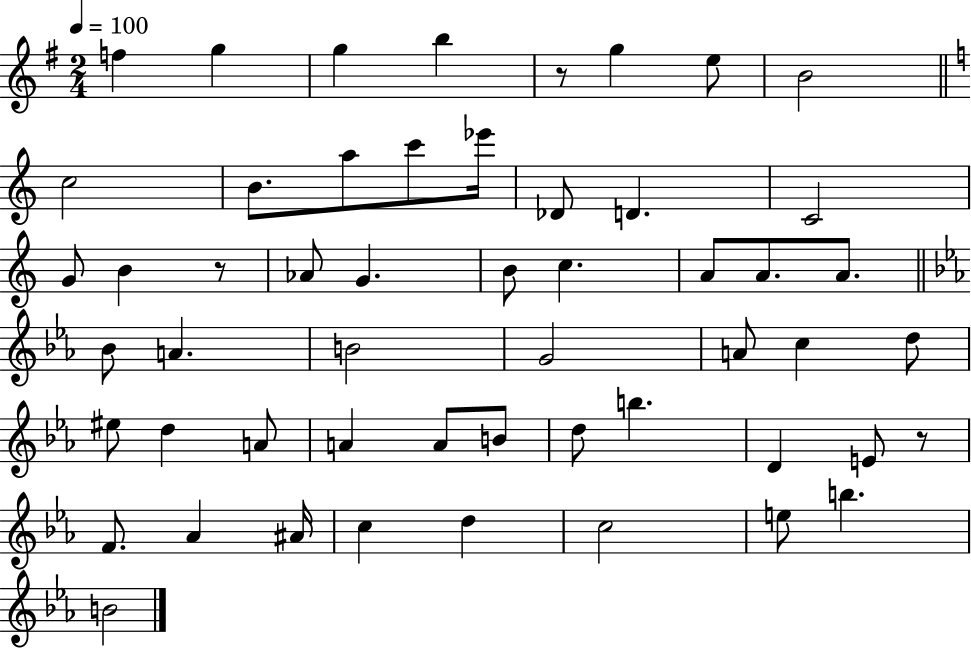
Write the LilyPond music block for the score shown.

{
  \clef treble
  \numericTimeSignature
  \time 2/4
  \key g \major
  \tempo 4 = 100
  f''4 g''4 | g''4 b''4 | r8 g''4 e''8 | b'2 | \break \bar "||" \break \key a \minor c''2 | b'8. a''8 c'''8 ees'''16 | des'8 d'4. | c'2 | \break g'8 b'4 r8 | aes'8 g'4. | b'8 c''4. | a'8 a'8. a'8. | \break \bar "||" \break \key ees \major bes'8 a'4. | b'2 | g'2 | a'8 c''4 d''8 | \break eis''8 d''4 a'8 | a'4 a'8 b'8 | d''8 b''4. | d'4 e'8 r8 | \break f'8. aes'4 ais'16 | c''4 d''4 | c''2 | e''8 b''4. | \break b'2 | \bar "|."
}